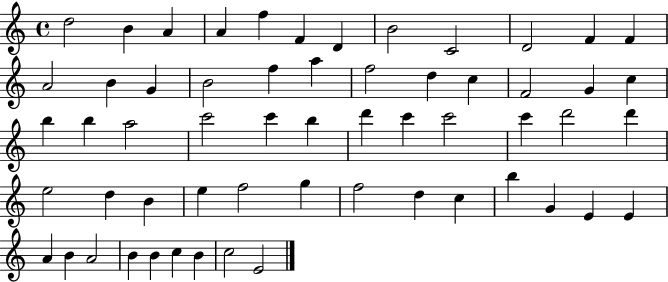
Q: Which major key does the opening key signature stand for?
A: C major